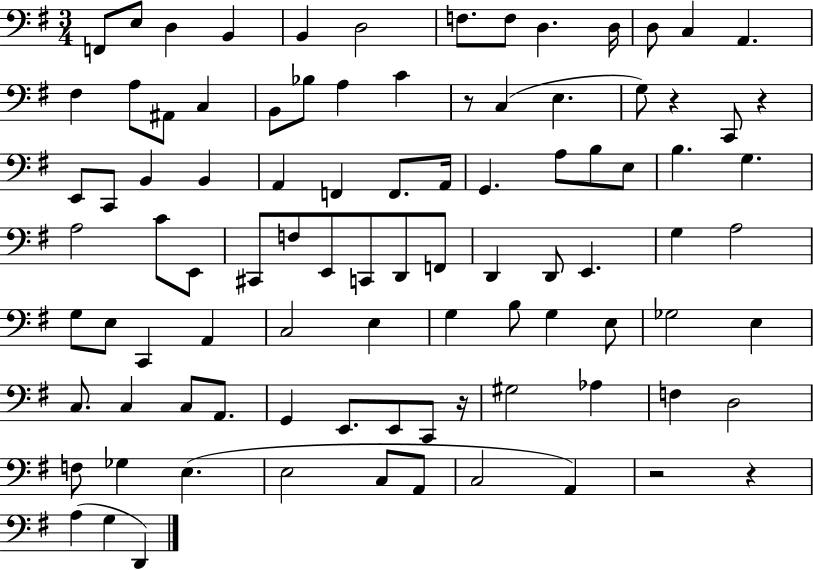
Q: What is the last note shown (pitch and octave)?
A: D2